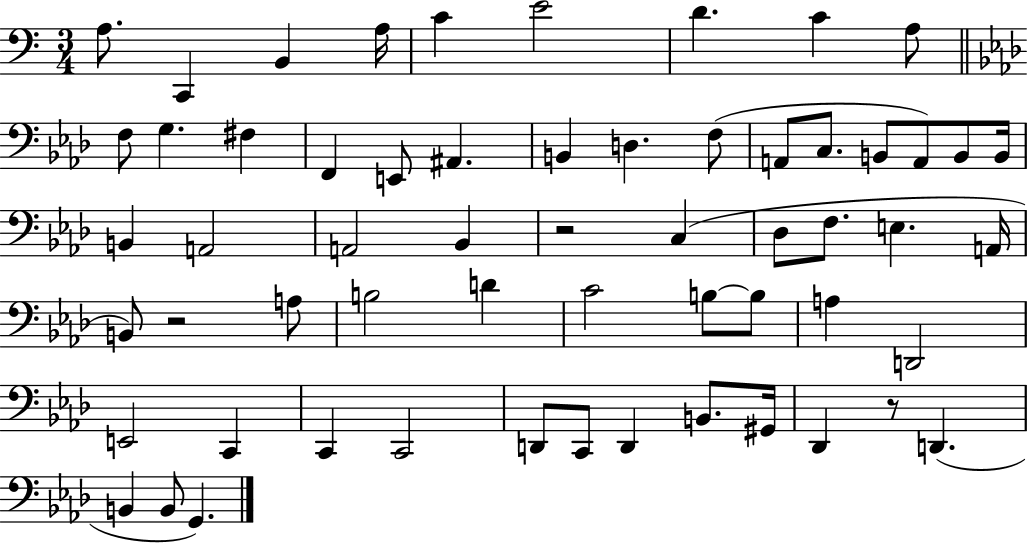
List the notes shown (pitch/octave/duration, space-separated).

A3/e. C2/q B2/q A3/s C4/q E4/h D4/q. C4/q A3/e F3/e G3/q. F#3/q F2/q E2/e A#2/q. B2/q D3/q. F3/e A2/e C3/e. B2/e A2/e B2/e B2/s B2/q A2/h A2/h Bb2/q R/h C3/q Db3/e F3/e. E3/q. A2/s B2/e R/h A3/e B3/h D4/q C4/h B3/e B3/e A3/q D2/h E2/h C2/q C2/q C2/h D2/e C2/e D2/q B2/e. G#2/s Db2/q R/e D2/q. B2/q B2/e G2/q.